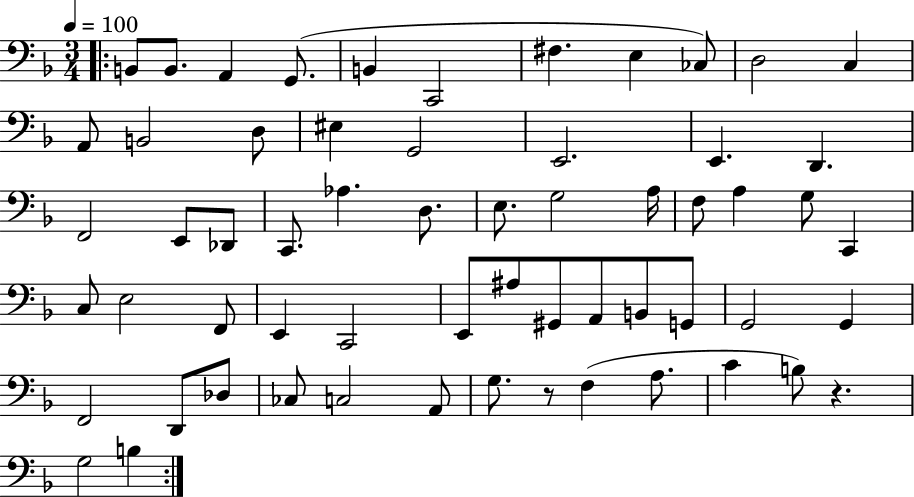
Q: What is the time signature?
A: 3/4